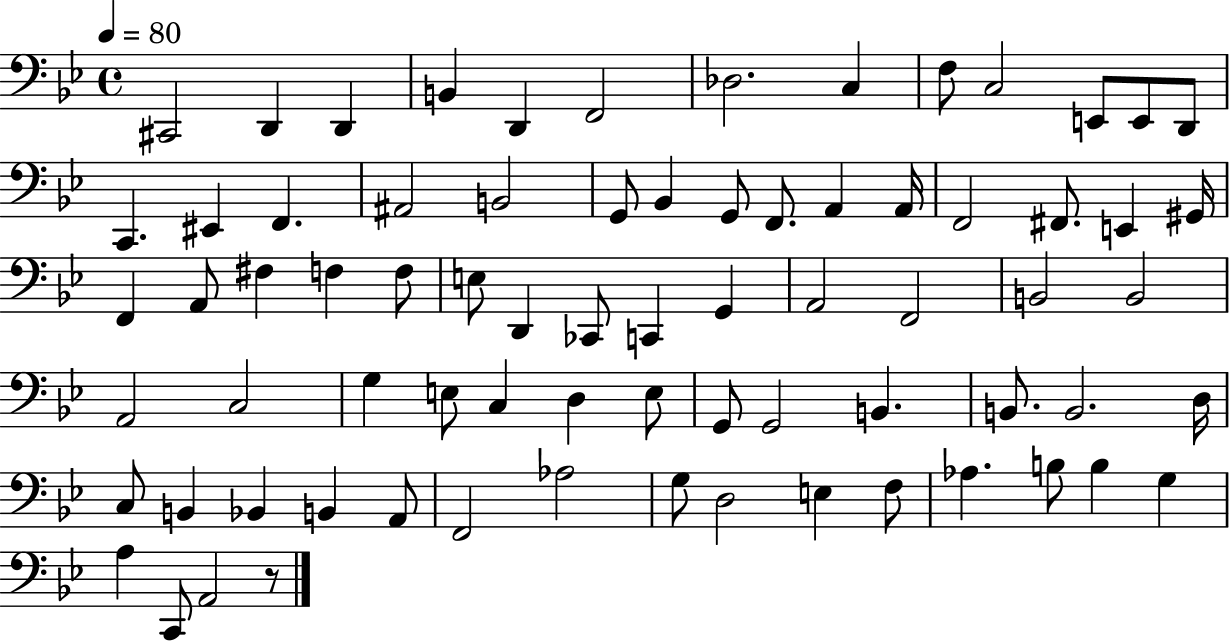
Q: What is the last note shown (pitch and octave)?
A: A2